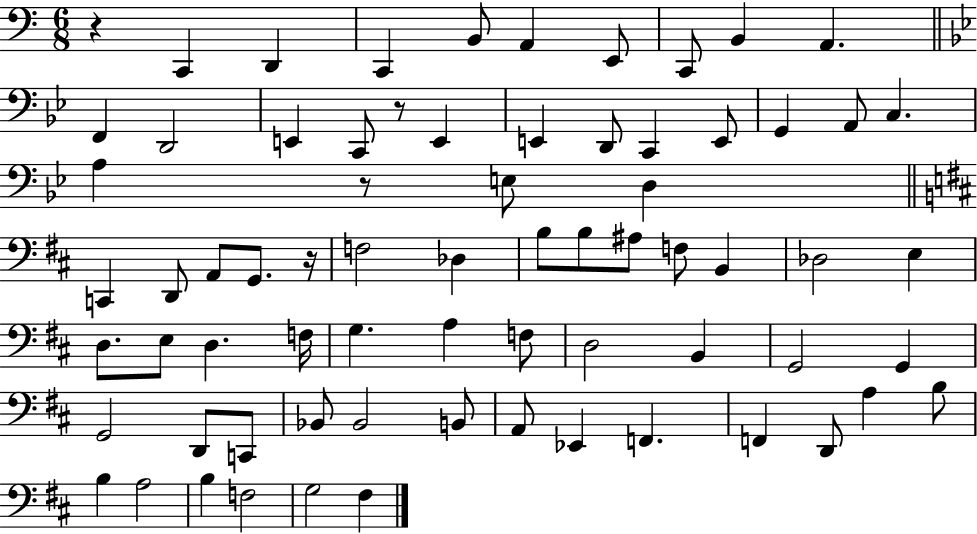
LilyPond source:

{
  \clef bass
  \numericTimeSignature
  \time 6/8
  \key c \major
  r4 c,4 d,4 | c,4 b,8 a,4 e,8 | c,8 b,4 a,4. | \bar "||" \break \key bes \major f,4 d,2 | e,4 c,8 r8 e,4 | e,4 d,8 c,4 e,8 | g,4 a,8 c4. | \break a4 r8 e8 d4 | \bar "||" \break \key b \minor c,4 d,8 a,8 g,8. r16 | f2 des4 | b8 b8 ais8 f8 b,4 | des2 e4 | \break d8. e8 d4. f16 | g4. a4 f8 | d2 b,4 | g,2 g,4 | \break g,2 d,8 c,8 | bes,8 bes,2 b,8 | a,8 ees,4 f,4. | f,4 d,8 a4 b8 | \break b4 a2 | b4 f2 | g2 fis4 | \bar "|."
}